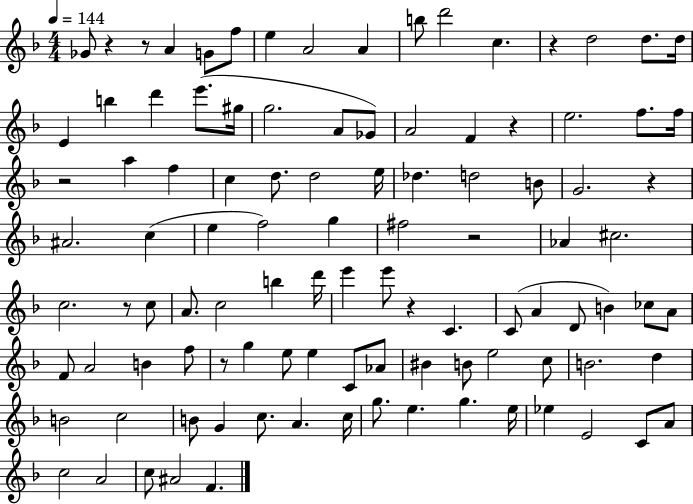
Gb4/e R/q R/e A4/q G4/e F5/e E5/q A4/h A4/q B5/e D6/h C5/q. R/q D5/h D5/e. D5/s E4/q B5/q D6/q E6/e. G#5/s G5/h. A4/e Gb4/e A4/h F4/q R/q E5/h. F5/e. F5/s R/h A5/q F5/q C5/q D5/e. D5/h E5/s Db5/q. D5/h B4/e G4/h. R/q A#4/h. C5/q E5/q F5/h G5/q F#5/h R/h Ab4/q C#5/h. C5/h. R/e C5/e A4/e. C5/h B5/q D6/s E6/q E6/e R/q C4/q. C4/e A4/q D4/e B4/q Cb5/e A4/e F4/e A4/h B4/q F5/e R/e G5/q E5/e E5/q C4/e Ab4/e B#4/q B4/e E5/h C5/e B4/h. D5/q B4/h C5/h B4/e G4/q C5/e. A4/q. C5/s G5/e. E5/q. G5/q. E5/s Eb5/q E4/h C4/e A4/e C5/h A4/h C5/e A#4/h F4/q.